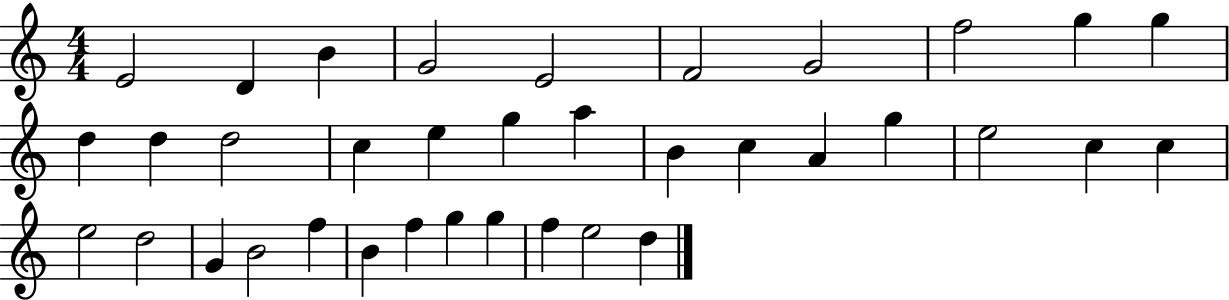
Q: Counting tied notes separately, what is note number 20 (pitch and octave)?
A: A4